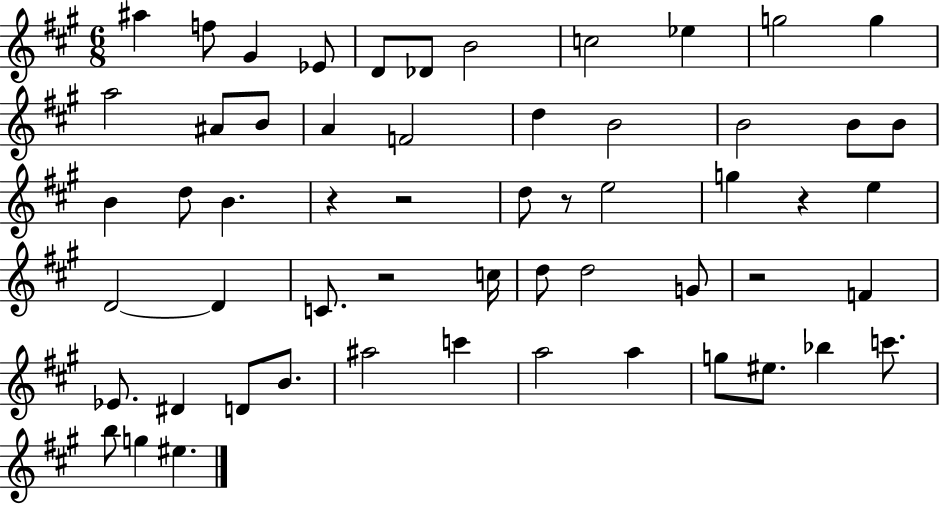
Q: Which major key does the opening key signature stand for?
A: A major